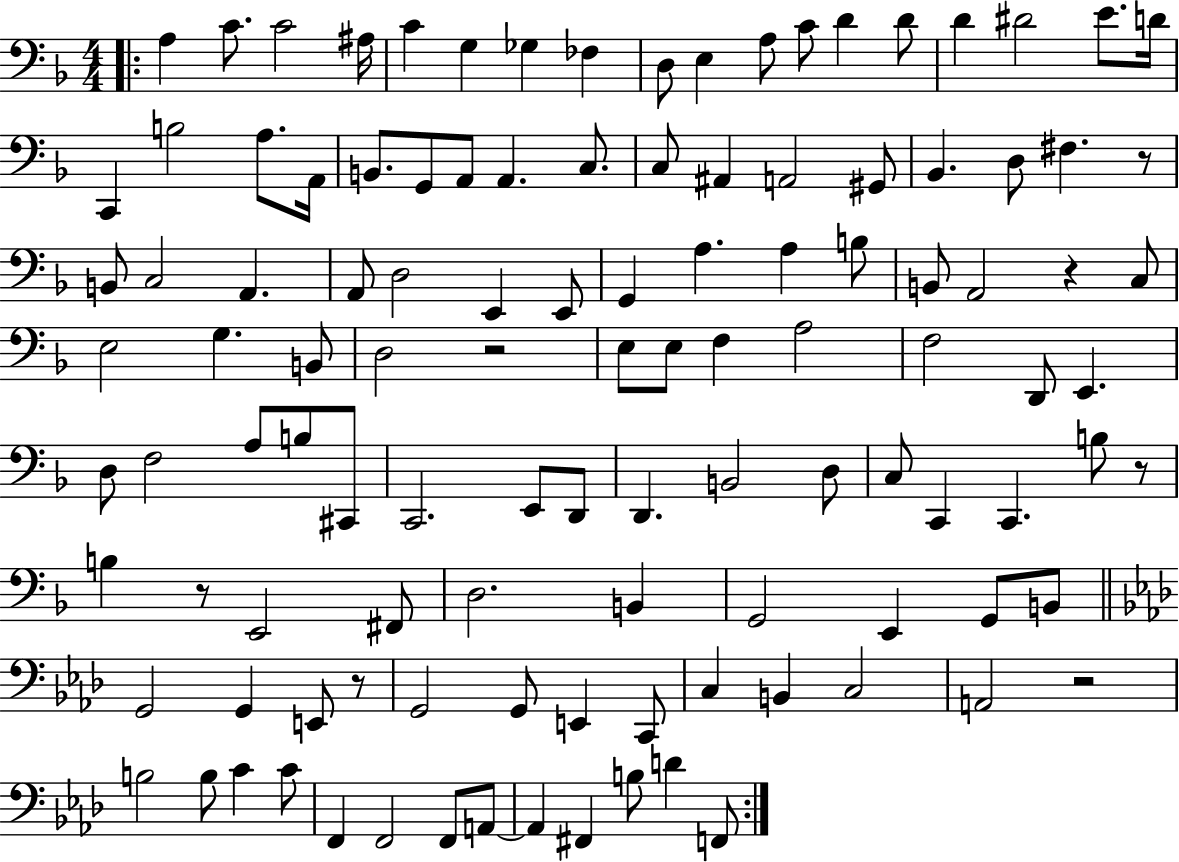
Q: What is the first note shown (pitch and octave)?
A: A3